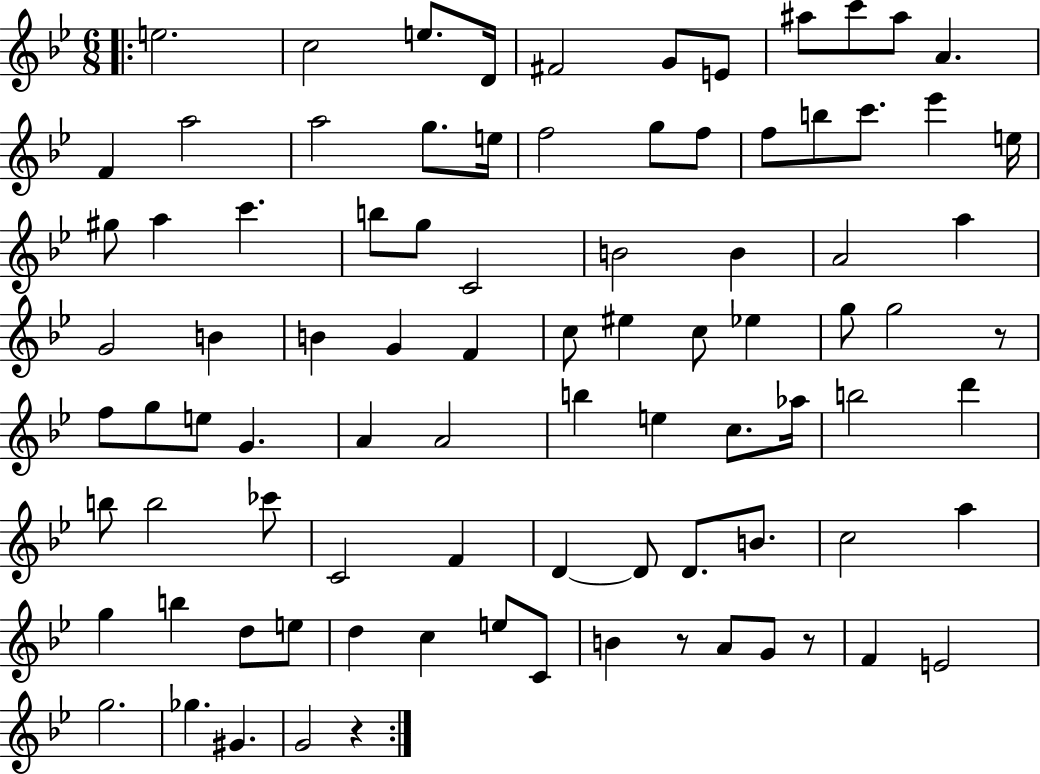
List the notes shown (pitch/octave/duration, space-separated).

E5/h. C5/h E5/e. D4/s F#4/h G4/e E4/e A#5/e C6/e A#5/e A4/q. F4/q A5/h A5/h G5/e. E5/s F5/h G5/e F5/e F5/e B5/e C6/e. Eb6/q E5/s G#5/e A5/q C6/q. B5/e G5/e C4/h B4/h B4/q A4/h A5/q G4/h B4/q B4/q G4/q F4/q C5/e E#5/q C5/e Eb5/q G5/e G5/h R/e F5/e G5/e E5/e G4/q. A4/q A4/h B5/q E5/q C5/e. Ab5/s B5/h D6/q B5/e B5/h Cb6/e C4/h F4/q D4/q D4/e D4/e. B4/e. C5/h A5/q G5/q B5/q D5/e E5/e D5/q C5/q E5/e C4/e B4/q R/e A4/e G4/e R/e F4/q E4/h G5/h. Gb5/q. G#4/q. G4/h R/q